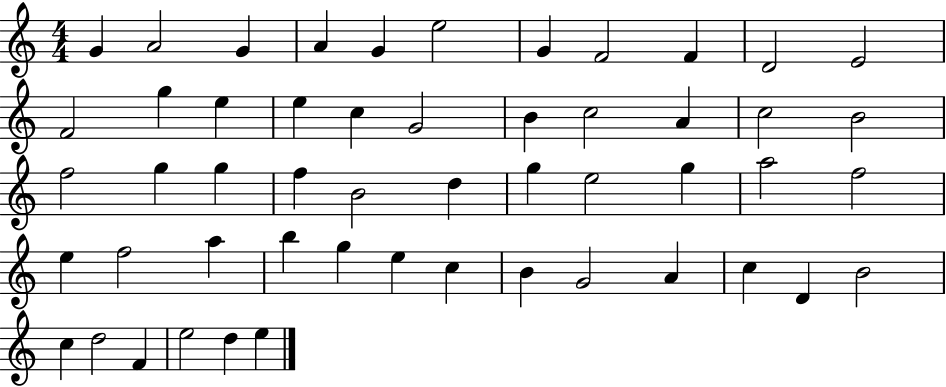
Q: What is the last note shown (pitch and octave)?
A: E5